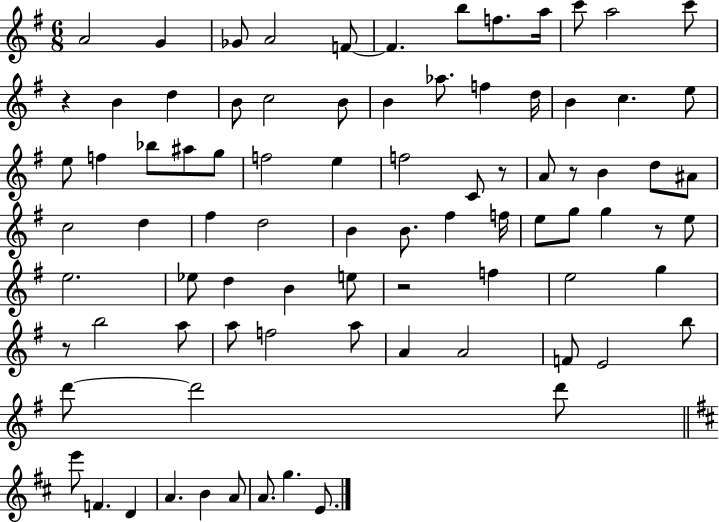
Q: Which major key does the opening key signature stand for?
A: G major